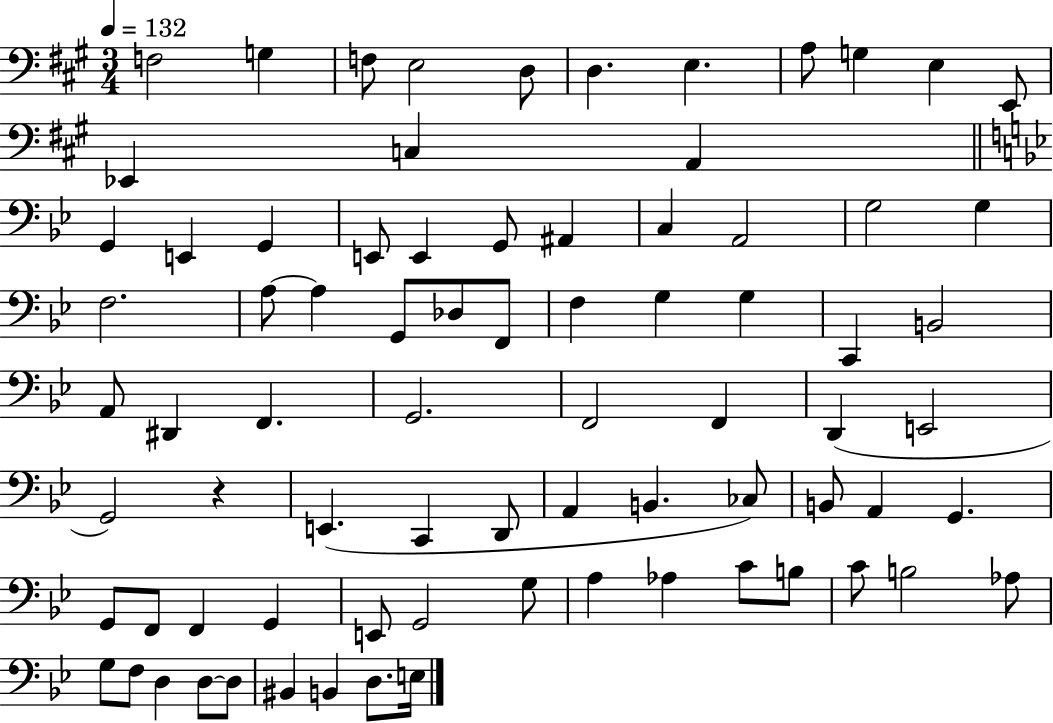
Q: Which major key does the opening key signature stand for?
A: A major